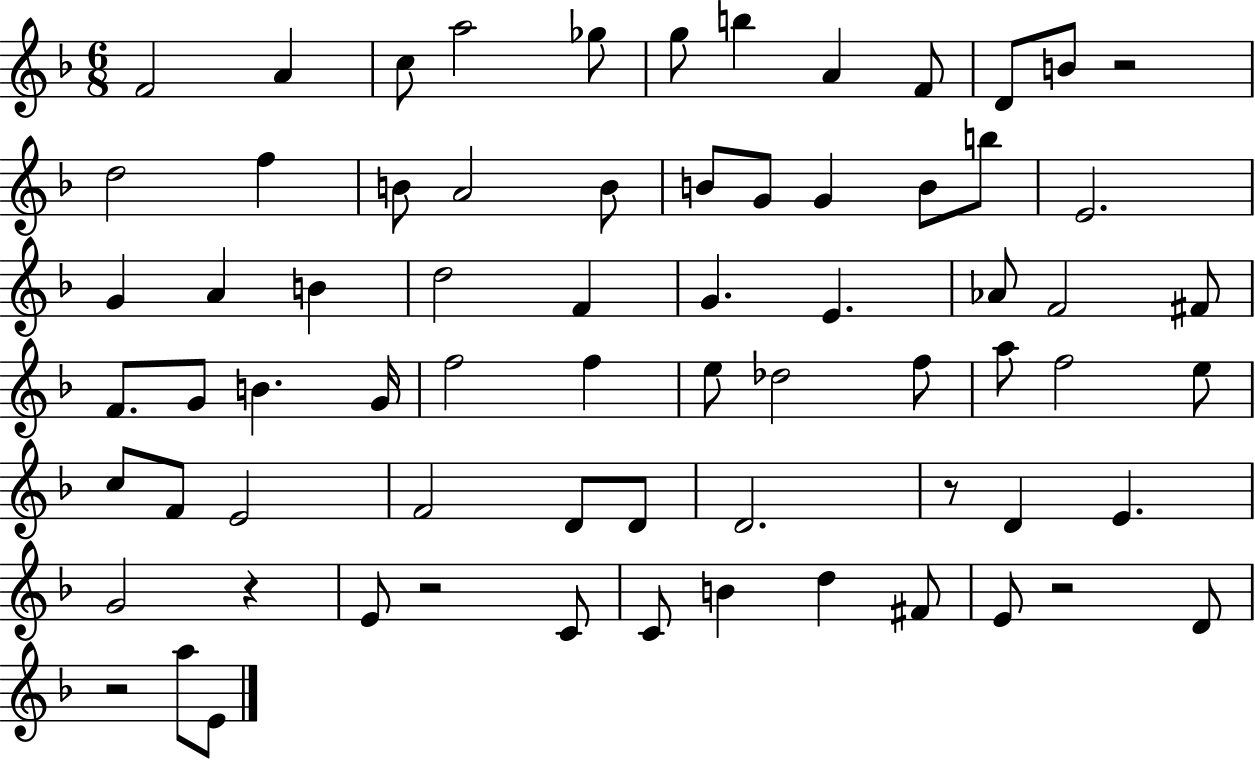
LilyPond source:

{
  \clef treble
  \numericTimeSignature
  \time 6/8
  \key f \major
  f'2 a'4 | c''8 a''2 ges''8 | g''8 b''4 a'4 f'8 | d'8 b'8 r2 | \break d''2 f''4 | b'8 a'2 b'8 | b'8 g'8 g'4 b'8 b''8 | e'2. | \break g'4 a'4 b'4 | d''2 f'4 | g'4. e'4. | aes'8 f'2 fis'8 | \break f'8. g'8 b'4. g'16 | f''2 f''4 | e''8 des''2 f''8 | a''8 f''2 e''8 | \break c''8 f'8 e'2 | f'2 d'8 d'8 | d'2. | r8 d'4 e'4. | \break g'2 r4 | e'8 r2 c'8 | c'8 b'4 d''4 fis'8 | e'8 r2 d'8 | \break r2 a''8 e'8 | \bar "|."
}